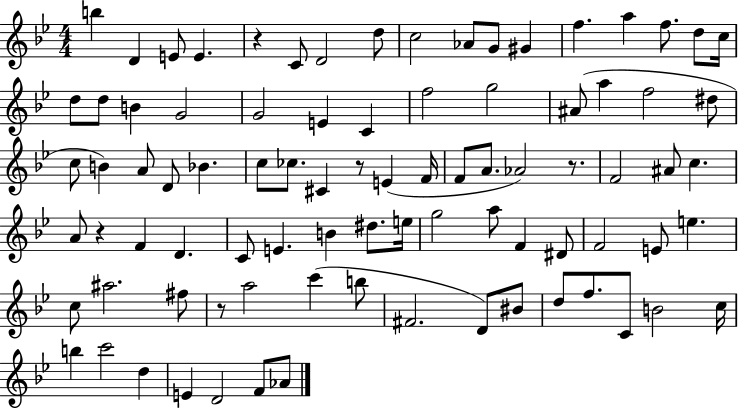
B5/q D4/q E4/e E4/q. R/q C4/e D4/h D5/e C5/h Ab4/e G4/e G#4/q F5/q. A5/q F5/e. D5/e C5/s D5/e D5/e B4/q G4/h G4/h E4/q C4/q F5/h G5/h A#4/e A5/q F5/h D#5/e C5/e B4/q A4/e D4/e Bb4/q. C5/e Cb5/e. C#4/q R/e E4/q F4/s F4/e A4/e. Ab4/h R/e. F4/h A#4/e C5/q. A4/e R/q F4/q D4/q. C4/e E4/q. B4/q D#5/e. E5/s G5/h A5/e F4/q D#4/e F4/h E4/e E5/q. C5/e A#5/h. F#5/e R/e A5/h C6/q B5/e F#4/h. D4/e B#4/e D5/e F5/e. C4/e B4/h C5/s B5/q C6/h D5/q E4/q D4/h F4/e Ab4/e